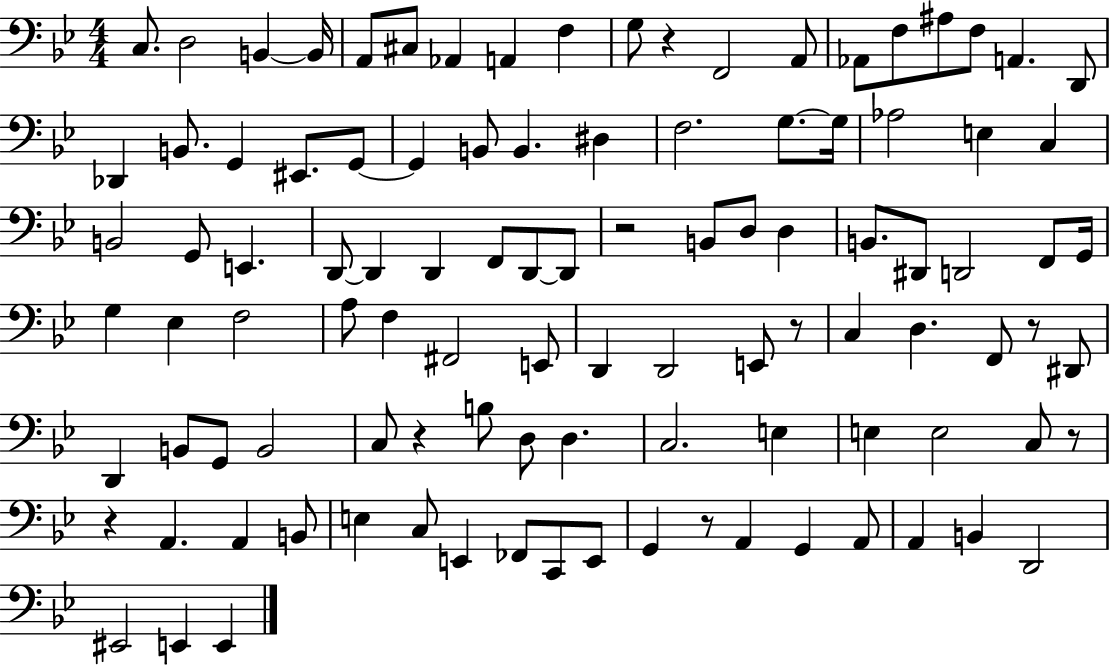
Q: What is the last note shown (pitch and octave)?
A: E2